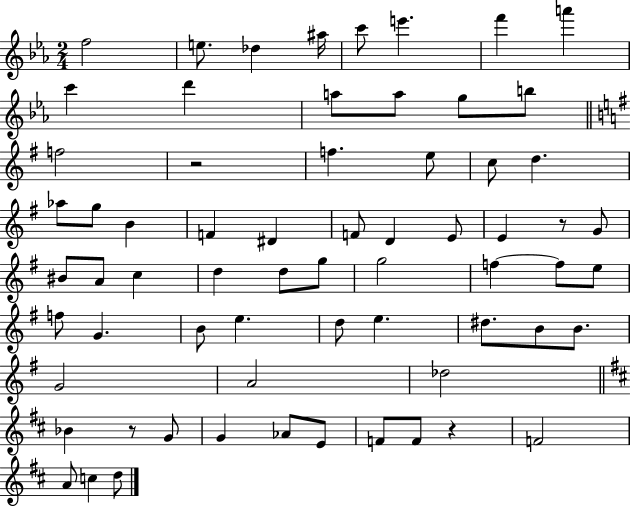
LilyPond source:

{
  \clef treble
  \numericTimeSignature
  \time 2/4
  \key ees \major
  f''2 | e''8. des''4 ais''16 | c'''8 e'''4. | f'''4 a'''4 | \break c'''4 d'''4 | a''8 a''8 g''8 b''8 | \bar "||" \break \key g \major f''2 | r2 | f''4. e''8 | c''8 d''4. | \break aes''8 g''8 b'4 | f'4 dis'4 | f'8 d'4 e'8 | e'4 r8 g'8 | \break bis'8 a'8 c''4 | d''4 d''8 g''8 | g''2 | f''4~ f''8 e''8 | \break f''8 g'4. | b'8 e''4. | d''8 e''4. | dis''8. b'8 b'8. | \break g'2 | a'2 | des''2 | \bar "||" \break \key d \major bes'4 r8 g'8 | g'4 aes'8 e'8 | f'8 f'8 r4 | f'2 | \break a'8 c''4 d''8 | \bar "|."
}